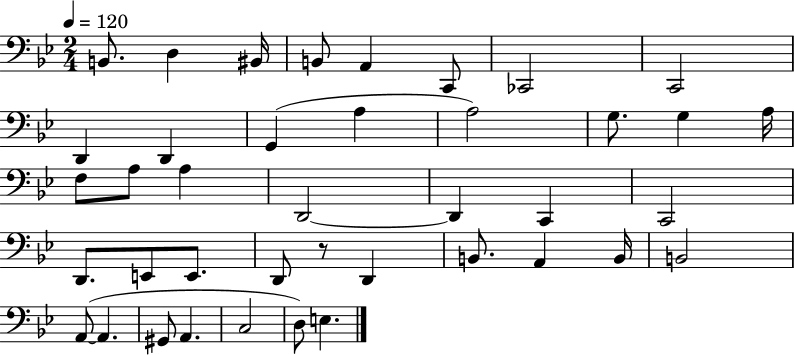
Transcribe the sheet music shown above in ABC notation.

X:1
T:
M:2/4
L:1/8
Q:1/4=120
K:Bb clef=bass
=B,,3/2 D,2 ^B,,/2 | =B,, A,,2 C,, | _C,,4 | C,,4 |
D,,2 D,,2 | (G,,2 A,2 | A,4) | G,3/2 G,2 A,/2 |
F, A, A,2 | D,,4- | D,,2 C,,2 | C,,4 |
D,,3/2 =E,, =E,,3/2 | D,, z D,,2 | =B,,3/2 A,,2 =B,,/2 | =B,,4 |
(A,,- A,,3 | ^G,, A,,3 | C,4 | D,) =E,3 |]